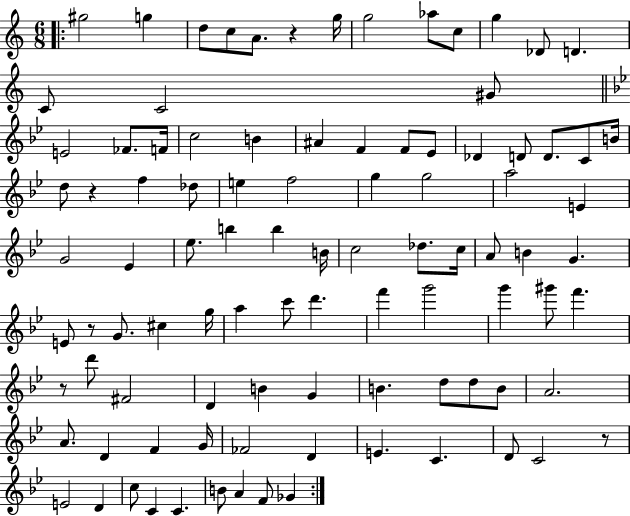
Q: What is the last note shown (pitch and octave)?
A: Gb4